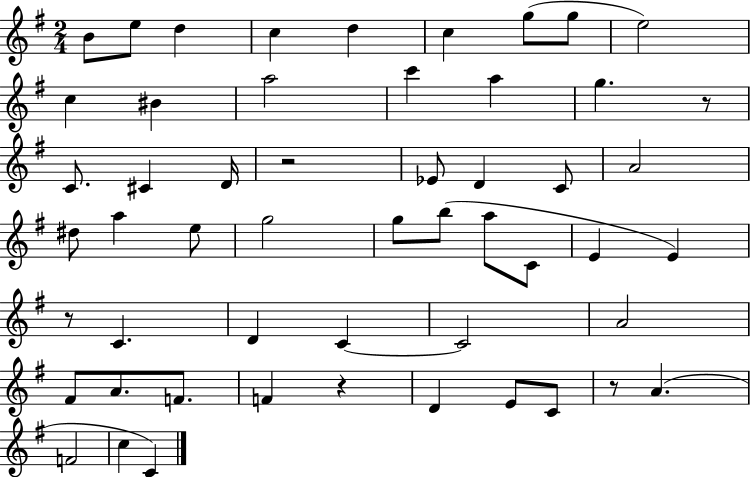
B4/e E5/e D5/q C5/q D5/q C5/q G5/e G5/e E5/h C5/q B#4/q A5/h C6/q A5/q G5/q. R/e C4/e. C#4/q D4/s R/h Eb4/e D4/q C4/e A4/h D#5/e A5/q E5/e G5/h G5/e B5/e A5/e C4/e E4/q E4/q R/e C4/q. D4/q C4/q C4/h A4/h F#4/e A4/e. F4/e. F4/q R/q D4/q E4/e C4/e R/e A4/q. F4/h C5/q C4/q